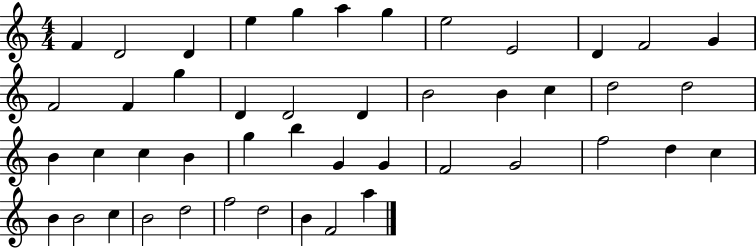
X:1
T:
M:4/4
L:1/8
K:C
F2 D4 D2 | e2 g2 a2 g2 | e4 E4 | D2 F4 G2 |
F4 F2 g2 | D2 D4 D2 | B4 B2 c2 | d4 d4 |
B2 c2 c2 B2 | g2 b2 G2 G2 | F4 G4 | f4 d2 c2 |
B2 B4 c2 | B4 d4 | f4 d4 | B2 F4 a2 |]